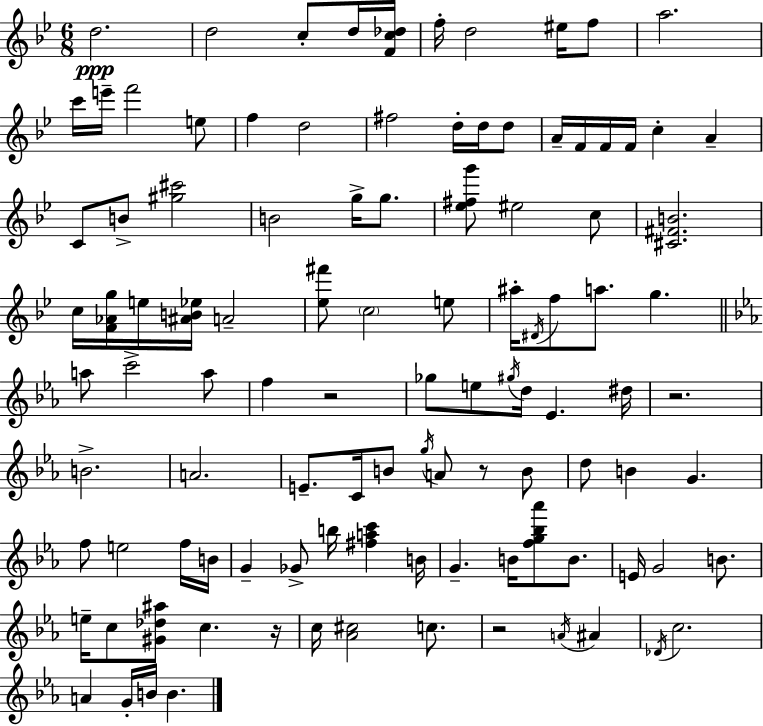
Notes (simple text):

D5/h. D5/h C5/e D5/s [F4,C5,Db5]/s F5/s D5/h E#5/s F5/e A5/h. C6/s E6/s F6/h E5/e F5/q D5/h F#5/h D5/s D5/s D5/e A4/s F4/s F4/s F4/s C5/q A4/q C4/e B4/e [G#5,C#6]/h B4/h G5/s G5/e. [Eb5,F#5,G6]/e E#5/h C5/e [C#4,F#4,B4]/h. C5/s [F4,Ab4,G5]/s E5/s [A#4,B4,Eb5]/s A4/h [Eb5,F#6]/e C5/h E5/e A#5/s {D#4/s} F5/e A5/e. G5/q. A5/e C6/h A5/e F5/q R/h Gb5/e E5/e {G#5/s} D5/s Eb4/q. D#5/s R/h. B4/h. A4/h. E4/e. C4/s B4/e {G5/s} A4/e R/e B4/e D5/e B4/q G4/q. F5/e E5/h F5/s B4/s G4/q Gb4/e B5/s [F#5,A5,C6]/q B4/s G4/q. B4/s [F5,G5,Bb5,Ab6]/e B4/e. E4/s G4/h B4/e. E5/s C5/e [G#4,Db5,A#5]/e C5/q. R/s C5/s [Ab4,C#5]/h C5/e. R/h {A4/s} A#4/q {Db4/s} C5/h. A4/q G4/s B4/s B4/q.